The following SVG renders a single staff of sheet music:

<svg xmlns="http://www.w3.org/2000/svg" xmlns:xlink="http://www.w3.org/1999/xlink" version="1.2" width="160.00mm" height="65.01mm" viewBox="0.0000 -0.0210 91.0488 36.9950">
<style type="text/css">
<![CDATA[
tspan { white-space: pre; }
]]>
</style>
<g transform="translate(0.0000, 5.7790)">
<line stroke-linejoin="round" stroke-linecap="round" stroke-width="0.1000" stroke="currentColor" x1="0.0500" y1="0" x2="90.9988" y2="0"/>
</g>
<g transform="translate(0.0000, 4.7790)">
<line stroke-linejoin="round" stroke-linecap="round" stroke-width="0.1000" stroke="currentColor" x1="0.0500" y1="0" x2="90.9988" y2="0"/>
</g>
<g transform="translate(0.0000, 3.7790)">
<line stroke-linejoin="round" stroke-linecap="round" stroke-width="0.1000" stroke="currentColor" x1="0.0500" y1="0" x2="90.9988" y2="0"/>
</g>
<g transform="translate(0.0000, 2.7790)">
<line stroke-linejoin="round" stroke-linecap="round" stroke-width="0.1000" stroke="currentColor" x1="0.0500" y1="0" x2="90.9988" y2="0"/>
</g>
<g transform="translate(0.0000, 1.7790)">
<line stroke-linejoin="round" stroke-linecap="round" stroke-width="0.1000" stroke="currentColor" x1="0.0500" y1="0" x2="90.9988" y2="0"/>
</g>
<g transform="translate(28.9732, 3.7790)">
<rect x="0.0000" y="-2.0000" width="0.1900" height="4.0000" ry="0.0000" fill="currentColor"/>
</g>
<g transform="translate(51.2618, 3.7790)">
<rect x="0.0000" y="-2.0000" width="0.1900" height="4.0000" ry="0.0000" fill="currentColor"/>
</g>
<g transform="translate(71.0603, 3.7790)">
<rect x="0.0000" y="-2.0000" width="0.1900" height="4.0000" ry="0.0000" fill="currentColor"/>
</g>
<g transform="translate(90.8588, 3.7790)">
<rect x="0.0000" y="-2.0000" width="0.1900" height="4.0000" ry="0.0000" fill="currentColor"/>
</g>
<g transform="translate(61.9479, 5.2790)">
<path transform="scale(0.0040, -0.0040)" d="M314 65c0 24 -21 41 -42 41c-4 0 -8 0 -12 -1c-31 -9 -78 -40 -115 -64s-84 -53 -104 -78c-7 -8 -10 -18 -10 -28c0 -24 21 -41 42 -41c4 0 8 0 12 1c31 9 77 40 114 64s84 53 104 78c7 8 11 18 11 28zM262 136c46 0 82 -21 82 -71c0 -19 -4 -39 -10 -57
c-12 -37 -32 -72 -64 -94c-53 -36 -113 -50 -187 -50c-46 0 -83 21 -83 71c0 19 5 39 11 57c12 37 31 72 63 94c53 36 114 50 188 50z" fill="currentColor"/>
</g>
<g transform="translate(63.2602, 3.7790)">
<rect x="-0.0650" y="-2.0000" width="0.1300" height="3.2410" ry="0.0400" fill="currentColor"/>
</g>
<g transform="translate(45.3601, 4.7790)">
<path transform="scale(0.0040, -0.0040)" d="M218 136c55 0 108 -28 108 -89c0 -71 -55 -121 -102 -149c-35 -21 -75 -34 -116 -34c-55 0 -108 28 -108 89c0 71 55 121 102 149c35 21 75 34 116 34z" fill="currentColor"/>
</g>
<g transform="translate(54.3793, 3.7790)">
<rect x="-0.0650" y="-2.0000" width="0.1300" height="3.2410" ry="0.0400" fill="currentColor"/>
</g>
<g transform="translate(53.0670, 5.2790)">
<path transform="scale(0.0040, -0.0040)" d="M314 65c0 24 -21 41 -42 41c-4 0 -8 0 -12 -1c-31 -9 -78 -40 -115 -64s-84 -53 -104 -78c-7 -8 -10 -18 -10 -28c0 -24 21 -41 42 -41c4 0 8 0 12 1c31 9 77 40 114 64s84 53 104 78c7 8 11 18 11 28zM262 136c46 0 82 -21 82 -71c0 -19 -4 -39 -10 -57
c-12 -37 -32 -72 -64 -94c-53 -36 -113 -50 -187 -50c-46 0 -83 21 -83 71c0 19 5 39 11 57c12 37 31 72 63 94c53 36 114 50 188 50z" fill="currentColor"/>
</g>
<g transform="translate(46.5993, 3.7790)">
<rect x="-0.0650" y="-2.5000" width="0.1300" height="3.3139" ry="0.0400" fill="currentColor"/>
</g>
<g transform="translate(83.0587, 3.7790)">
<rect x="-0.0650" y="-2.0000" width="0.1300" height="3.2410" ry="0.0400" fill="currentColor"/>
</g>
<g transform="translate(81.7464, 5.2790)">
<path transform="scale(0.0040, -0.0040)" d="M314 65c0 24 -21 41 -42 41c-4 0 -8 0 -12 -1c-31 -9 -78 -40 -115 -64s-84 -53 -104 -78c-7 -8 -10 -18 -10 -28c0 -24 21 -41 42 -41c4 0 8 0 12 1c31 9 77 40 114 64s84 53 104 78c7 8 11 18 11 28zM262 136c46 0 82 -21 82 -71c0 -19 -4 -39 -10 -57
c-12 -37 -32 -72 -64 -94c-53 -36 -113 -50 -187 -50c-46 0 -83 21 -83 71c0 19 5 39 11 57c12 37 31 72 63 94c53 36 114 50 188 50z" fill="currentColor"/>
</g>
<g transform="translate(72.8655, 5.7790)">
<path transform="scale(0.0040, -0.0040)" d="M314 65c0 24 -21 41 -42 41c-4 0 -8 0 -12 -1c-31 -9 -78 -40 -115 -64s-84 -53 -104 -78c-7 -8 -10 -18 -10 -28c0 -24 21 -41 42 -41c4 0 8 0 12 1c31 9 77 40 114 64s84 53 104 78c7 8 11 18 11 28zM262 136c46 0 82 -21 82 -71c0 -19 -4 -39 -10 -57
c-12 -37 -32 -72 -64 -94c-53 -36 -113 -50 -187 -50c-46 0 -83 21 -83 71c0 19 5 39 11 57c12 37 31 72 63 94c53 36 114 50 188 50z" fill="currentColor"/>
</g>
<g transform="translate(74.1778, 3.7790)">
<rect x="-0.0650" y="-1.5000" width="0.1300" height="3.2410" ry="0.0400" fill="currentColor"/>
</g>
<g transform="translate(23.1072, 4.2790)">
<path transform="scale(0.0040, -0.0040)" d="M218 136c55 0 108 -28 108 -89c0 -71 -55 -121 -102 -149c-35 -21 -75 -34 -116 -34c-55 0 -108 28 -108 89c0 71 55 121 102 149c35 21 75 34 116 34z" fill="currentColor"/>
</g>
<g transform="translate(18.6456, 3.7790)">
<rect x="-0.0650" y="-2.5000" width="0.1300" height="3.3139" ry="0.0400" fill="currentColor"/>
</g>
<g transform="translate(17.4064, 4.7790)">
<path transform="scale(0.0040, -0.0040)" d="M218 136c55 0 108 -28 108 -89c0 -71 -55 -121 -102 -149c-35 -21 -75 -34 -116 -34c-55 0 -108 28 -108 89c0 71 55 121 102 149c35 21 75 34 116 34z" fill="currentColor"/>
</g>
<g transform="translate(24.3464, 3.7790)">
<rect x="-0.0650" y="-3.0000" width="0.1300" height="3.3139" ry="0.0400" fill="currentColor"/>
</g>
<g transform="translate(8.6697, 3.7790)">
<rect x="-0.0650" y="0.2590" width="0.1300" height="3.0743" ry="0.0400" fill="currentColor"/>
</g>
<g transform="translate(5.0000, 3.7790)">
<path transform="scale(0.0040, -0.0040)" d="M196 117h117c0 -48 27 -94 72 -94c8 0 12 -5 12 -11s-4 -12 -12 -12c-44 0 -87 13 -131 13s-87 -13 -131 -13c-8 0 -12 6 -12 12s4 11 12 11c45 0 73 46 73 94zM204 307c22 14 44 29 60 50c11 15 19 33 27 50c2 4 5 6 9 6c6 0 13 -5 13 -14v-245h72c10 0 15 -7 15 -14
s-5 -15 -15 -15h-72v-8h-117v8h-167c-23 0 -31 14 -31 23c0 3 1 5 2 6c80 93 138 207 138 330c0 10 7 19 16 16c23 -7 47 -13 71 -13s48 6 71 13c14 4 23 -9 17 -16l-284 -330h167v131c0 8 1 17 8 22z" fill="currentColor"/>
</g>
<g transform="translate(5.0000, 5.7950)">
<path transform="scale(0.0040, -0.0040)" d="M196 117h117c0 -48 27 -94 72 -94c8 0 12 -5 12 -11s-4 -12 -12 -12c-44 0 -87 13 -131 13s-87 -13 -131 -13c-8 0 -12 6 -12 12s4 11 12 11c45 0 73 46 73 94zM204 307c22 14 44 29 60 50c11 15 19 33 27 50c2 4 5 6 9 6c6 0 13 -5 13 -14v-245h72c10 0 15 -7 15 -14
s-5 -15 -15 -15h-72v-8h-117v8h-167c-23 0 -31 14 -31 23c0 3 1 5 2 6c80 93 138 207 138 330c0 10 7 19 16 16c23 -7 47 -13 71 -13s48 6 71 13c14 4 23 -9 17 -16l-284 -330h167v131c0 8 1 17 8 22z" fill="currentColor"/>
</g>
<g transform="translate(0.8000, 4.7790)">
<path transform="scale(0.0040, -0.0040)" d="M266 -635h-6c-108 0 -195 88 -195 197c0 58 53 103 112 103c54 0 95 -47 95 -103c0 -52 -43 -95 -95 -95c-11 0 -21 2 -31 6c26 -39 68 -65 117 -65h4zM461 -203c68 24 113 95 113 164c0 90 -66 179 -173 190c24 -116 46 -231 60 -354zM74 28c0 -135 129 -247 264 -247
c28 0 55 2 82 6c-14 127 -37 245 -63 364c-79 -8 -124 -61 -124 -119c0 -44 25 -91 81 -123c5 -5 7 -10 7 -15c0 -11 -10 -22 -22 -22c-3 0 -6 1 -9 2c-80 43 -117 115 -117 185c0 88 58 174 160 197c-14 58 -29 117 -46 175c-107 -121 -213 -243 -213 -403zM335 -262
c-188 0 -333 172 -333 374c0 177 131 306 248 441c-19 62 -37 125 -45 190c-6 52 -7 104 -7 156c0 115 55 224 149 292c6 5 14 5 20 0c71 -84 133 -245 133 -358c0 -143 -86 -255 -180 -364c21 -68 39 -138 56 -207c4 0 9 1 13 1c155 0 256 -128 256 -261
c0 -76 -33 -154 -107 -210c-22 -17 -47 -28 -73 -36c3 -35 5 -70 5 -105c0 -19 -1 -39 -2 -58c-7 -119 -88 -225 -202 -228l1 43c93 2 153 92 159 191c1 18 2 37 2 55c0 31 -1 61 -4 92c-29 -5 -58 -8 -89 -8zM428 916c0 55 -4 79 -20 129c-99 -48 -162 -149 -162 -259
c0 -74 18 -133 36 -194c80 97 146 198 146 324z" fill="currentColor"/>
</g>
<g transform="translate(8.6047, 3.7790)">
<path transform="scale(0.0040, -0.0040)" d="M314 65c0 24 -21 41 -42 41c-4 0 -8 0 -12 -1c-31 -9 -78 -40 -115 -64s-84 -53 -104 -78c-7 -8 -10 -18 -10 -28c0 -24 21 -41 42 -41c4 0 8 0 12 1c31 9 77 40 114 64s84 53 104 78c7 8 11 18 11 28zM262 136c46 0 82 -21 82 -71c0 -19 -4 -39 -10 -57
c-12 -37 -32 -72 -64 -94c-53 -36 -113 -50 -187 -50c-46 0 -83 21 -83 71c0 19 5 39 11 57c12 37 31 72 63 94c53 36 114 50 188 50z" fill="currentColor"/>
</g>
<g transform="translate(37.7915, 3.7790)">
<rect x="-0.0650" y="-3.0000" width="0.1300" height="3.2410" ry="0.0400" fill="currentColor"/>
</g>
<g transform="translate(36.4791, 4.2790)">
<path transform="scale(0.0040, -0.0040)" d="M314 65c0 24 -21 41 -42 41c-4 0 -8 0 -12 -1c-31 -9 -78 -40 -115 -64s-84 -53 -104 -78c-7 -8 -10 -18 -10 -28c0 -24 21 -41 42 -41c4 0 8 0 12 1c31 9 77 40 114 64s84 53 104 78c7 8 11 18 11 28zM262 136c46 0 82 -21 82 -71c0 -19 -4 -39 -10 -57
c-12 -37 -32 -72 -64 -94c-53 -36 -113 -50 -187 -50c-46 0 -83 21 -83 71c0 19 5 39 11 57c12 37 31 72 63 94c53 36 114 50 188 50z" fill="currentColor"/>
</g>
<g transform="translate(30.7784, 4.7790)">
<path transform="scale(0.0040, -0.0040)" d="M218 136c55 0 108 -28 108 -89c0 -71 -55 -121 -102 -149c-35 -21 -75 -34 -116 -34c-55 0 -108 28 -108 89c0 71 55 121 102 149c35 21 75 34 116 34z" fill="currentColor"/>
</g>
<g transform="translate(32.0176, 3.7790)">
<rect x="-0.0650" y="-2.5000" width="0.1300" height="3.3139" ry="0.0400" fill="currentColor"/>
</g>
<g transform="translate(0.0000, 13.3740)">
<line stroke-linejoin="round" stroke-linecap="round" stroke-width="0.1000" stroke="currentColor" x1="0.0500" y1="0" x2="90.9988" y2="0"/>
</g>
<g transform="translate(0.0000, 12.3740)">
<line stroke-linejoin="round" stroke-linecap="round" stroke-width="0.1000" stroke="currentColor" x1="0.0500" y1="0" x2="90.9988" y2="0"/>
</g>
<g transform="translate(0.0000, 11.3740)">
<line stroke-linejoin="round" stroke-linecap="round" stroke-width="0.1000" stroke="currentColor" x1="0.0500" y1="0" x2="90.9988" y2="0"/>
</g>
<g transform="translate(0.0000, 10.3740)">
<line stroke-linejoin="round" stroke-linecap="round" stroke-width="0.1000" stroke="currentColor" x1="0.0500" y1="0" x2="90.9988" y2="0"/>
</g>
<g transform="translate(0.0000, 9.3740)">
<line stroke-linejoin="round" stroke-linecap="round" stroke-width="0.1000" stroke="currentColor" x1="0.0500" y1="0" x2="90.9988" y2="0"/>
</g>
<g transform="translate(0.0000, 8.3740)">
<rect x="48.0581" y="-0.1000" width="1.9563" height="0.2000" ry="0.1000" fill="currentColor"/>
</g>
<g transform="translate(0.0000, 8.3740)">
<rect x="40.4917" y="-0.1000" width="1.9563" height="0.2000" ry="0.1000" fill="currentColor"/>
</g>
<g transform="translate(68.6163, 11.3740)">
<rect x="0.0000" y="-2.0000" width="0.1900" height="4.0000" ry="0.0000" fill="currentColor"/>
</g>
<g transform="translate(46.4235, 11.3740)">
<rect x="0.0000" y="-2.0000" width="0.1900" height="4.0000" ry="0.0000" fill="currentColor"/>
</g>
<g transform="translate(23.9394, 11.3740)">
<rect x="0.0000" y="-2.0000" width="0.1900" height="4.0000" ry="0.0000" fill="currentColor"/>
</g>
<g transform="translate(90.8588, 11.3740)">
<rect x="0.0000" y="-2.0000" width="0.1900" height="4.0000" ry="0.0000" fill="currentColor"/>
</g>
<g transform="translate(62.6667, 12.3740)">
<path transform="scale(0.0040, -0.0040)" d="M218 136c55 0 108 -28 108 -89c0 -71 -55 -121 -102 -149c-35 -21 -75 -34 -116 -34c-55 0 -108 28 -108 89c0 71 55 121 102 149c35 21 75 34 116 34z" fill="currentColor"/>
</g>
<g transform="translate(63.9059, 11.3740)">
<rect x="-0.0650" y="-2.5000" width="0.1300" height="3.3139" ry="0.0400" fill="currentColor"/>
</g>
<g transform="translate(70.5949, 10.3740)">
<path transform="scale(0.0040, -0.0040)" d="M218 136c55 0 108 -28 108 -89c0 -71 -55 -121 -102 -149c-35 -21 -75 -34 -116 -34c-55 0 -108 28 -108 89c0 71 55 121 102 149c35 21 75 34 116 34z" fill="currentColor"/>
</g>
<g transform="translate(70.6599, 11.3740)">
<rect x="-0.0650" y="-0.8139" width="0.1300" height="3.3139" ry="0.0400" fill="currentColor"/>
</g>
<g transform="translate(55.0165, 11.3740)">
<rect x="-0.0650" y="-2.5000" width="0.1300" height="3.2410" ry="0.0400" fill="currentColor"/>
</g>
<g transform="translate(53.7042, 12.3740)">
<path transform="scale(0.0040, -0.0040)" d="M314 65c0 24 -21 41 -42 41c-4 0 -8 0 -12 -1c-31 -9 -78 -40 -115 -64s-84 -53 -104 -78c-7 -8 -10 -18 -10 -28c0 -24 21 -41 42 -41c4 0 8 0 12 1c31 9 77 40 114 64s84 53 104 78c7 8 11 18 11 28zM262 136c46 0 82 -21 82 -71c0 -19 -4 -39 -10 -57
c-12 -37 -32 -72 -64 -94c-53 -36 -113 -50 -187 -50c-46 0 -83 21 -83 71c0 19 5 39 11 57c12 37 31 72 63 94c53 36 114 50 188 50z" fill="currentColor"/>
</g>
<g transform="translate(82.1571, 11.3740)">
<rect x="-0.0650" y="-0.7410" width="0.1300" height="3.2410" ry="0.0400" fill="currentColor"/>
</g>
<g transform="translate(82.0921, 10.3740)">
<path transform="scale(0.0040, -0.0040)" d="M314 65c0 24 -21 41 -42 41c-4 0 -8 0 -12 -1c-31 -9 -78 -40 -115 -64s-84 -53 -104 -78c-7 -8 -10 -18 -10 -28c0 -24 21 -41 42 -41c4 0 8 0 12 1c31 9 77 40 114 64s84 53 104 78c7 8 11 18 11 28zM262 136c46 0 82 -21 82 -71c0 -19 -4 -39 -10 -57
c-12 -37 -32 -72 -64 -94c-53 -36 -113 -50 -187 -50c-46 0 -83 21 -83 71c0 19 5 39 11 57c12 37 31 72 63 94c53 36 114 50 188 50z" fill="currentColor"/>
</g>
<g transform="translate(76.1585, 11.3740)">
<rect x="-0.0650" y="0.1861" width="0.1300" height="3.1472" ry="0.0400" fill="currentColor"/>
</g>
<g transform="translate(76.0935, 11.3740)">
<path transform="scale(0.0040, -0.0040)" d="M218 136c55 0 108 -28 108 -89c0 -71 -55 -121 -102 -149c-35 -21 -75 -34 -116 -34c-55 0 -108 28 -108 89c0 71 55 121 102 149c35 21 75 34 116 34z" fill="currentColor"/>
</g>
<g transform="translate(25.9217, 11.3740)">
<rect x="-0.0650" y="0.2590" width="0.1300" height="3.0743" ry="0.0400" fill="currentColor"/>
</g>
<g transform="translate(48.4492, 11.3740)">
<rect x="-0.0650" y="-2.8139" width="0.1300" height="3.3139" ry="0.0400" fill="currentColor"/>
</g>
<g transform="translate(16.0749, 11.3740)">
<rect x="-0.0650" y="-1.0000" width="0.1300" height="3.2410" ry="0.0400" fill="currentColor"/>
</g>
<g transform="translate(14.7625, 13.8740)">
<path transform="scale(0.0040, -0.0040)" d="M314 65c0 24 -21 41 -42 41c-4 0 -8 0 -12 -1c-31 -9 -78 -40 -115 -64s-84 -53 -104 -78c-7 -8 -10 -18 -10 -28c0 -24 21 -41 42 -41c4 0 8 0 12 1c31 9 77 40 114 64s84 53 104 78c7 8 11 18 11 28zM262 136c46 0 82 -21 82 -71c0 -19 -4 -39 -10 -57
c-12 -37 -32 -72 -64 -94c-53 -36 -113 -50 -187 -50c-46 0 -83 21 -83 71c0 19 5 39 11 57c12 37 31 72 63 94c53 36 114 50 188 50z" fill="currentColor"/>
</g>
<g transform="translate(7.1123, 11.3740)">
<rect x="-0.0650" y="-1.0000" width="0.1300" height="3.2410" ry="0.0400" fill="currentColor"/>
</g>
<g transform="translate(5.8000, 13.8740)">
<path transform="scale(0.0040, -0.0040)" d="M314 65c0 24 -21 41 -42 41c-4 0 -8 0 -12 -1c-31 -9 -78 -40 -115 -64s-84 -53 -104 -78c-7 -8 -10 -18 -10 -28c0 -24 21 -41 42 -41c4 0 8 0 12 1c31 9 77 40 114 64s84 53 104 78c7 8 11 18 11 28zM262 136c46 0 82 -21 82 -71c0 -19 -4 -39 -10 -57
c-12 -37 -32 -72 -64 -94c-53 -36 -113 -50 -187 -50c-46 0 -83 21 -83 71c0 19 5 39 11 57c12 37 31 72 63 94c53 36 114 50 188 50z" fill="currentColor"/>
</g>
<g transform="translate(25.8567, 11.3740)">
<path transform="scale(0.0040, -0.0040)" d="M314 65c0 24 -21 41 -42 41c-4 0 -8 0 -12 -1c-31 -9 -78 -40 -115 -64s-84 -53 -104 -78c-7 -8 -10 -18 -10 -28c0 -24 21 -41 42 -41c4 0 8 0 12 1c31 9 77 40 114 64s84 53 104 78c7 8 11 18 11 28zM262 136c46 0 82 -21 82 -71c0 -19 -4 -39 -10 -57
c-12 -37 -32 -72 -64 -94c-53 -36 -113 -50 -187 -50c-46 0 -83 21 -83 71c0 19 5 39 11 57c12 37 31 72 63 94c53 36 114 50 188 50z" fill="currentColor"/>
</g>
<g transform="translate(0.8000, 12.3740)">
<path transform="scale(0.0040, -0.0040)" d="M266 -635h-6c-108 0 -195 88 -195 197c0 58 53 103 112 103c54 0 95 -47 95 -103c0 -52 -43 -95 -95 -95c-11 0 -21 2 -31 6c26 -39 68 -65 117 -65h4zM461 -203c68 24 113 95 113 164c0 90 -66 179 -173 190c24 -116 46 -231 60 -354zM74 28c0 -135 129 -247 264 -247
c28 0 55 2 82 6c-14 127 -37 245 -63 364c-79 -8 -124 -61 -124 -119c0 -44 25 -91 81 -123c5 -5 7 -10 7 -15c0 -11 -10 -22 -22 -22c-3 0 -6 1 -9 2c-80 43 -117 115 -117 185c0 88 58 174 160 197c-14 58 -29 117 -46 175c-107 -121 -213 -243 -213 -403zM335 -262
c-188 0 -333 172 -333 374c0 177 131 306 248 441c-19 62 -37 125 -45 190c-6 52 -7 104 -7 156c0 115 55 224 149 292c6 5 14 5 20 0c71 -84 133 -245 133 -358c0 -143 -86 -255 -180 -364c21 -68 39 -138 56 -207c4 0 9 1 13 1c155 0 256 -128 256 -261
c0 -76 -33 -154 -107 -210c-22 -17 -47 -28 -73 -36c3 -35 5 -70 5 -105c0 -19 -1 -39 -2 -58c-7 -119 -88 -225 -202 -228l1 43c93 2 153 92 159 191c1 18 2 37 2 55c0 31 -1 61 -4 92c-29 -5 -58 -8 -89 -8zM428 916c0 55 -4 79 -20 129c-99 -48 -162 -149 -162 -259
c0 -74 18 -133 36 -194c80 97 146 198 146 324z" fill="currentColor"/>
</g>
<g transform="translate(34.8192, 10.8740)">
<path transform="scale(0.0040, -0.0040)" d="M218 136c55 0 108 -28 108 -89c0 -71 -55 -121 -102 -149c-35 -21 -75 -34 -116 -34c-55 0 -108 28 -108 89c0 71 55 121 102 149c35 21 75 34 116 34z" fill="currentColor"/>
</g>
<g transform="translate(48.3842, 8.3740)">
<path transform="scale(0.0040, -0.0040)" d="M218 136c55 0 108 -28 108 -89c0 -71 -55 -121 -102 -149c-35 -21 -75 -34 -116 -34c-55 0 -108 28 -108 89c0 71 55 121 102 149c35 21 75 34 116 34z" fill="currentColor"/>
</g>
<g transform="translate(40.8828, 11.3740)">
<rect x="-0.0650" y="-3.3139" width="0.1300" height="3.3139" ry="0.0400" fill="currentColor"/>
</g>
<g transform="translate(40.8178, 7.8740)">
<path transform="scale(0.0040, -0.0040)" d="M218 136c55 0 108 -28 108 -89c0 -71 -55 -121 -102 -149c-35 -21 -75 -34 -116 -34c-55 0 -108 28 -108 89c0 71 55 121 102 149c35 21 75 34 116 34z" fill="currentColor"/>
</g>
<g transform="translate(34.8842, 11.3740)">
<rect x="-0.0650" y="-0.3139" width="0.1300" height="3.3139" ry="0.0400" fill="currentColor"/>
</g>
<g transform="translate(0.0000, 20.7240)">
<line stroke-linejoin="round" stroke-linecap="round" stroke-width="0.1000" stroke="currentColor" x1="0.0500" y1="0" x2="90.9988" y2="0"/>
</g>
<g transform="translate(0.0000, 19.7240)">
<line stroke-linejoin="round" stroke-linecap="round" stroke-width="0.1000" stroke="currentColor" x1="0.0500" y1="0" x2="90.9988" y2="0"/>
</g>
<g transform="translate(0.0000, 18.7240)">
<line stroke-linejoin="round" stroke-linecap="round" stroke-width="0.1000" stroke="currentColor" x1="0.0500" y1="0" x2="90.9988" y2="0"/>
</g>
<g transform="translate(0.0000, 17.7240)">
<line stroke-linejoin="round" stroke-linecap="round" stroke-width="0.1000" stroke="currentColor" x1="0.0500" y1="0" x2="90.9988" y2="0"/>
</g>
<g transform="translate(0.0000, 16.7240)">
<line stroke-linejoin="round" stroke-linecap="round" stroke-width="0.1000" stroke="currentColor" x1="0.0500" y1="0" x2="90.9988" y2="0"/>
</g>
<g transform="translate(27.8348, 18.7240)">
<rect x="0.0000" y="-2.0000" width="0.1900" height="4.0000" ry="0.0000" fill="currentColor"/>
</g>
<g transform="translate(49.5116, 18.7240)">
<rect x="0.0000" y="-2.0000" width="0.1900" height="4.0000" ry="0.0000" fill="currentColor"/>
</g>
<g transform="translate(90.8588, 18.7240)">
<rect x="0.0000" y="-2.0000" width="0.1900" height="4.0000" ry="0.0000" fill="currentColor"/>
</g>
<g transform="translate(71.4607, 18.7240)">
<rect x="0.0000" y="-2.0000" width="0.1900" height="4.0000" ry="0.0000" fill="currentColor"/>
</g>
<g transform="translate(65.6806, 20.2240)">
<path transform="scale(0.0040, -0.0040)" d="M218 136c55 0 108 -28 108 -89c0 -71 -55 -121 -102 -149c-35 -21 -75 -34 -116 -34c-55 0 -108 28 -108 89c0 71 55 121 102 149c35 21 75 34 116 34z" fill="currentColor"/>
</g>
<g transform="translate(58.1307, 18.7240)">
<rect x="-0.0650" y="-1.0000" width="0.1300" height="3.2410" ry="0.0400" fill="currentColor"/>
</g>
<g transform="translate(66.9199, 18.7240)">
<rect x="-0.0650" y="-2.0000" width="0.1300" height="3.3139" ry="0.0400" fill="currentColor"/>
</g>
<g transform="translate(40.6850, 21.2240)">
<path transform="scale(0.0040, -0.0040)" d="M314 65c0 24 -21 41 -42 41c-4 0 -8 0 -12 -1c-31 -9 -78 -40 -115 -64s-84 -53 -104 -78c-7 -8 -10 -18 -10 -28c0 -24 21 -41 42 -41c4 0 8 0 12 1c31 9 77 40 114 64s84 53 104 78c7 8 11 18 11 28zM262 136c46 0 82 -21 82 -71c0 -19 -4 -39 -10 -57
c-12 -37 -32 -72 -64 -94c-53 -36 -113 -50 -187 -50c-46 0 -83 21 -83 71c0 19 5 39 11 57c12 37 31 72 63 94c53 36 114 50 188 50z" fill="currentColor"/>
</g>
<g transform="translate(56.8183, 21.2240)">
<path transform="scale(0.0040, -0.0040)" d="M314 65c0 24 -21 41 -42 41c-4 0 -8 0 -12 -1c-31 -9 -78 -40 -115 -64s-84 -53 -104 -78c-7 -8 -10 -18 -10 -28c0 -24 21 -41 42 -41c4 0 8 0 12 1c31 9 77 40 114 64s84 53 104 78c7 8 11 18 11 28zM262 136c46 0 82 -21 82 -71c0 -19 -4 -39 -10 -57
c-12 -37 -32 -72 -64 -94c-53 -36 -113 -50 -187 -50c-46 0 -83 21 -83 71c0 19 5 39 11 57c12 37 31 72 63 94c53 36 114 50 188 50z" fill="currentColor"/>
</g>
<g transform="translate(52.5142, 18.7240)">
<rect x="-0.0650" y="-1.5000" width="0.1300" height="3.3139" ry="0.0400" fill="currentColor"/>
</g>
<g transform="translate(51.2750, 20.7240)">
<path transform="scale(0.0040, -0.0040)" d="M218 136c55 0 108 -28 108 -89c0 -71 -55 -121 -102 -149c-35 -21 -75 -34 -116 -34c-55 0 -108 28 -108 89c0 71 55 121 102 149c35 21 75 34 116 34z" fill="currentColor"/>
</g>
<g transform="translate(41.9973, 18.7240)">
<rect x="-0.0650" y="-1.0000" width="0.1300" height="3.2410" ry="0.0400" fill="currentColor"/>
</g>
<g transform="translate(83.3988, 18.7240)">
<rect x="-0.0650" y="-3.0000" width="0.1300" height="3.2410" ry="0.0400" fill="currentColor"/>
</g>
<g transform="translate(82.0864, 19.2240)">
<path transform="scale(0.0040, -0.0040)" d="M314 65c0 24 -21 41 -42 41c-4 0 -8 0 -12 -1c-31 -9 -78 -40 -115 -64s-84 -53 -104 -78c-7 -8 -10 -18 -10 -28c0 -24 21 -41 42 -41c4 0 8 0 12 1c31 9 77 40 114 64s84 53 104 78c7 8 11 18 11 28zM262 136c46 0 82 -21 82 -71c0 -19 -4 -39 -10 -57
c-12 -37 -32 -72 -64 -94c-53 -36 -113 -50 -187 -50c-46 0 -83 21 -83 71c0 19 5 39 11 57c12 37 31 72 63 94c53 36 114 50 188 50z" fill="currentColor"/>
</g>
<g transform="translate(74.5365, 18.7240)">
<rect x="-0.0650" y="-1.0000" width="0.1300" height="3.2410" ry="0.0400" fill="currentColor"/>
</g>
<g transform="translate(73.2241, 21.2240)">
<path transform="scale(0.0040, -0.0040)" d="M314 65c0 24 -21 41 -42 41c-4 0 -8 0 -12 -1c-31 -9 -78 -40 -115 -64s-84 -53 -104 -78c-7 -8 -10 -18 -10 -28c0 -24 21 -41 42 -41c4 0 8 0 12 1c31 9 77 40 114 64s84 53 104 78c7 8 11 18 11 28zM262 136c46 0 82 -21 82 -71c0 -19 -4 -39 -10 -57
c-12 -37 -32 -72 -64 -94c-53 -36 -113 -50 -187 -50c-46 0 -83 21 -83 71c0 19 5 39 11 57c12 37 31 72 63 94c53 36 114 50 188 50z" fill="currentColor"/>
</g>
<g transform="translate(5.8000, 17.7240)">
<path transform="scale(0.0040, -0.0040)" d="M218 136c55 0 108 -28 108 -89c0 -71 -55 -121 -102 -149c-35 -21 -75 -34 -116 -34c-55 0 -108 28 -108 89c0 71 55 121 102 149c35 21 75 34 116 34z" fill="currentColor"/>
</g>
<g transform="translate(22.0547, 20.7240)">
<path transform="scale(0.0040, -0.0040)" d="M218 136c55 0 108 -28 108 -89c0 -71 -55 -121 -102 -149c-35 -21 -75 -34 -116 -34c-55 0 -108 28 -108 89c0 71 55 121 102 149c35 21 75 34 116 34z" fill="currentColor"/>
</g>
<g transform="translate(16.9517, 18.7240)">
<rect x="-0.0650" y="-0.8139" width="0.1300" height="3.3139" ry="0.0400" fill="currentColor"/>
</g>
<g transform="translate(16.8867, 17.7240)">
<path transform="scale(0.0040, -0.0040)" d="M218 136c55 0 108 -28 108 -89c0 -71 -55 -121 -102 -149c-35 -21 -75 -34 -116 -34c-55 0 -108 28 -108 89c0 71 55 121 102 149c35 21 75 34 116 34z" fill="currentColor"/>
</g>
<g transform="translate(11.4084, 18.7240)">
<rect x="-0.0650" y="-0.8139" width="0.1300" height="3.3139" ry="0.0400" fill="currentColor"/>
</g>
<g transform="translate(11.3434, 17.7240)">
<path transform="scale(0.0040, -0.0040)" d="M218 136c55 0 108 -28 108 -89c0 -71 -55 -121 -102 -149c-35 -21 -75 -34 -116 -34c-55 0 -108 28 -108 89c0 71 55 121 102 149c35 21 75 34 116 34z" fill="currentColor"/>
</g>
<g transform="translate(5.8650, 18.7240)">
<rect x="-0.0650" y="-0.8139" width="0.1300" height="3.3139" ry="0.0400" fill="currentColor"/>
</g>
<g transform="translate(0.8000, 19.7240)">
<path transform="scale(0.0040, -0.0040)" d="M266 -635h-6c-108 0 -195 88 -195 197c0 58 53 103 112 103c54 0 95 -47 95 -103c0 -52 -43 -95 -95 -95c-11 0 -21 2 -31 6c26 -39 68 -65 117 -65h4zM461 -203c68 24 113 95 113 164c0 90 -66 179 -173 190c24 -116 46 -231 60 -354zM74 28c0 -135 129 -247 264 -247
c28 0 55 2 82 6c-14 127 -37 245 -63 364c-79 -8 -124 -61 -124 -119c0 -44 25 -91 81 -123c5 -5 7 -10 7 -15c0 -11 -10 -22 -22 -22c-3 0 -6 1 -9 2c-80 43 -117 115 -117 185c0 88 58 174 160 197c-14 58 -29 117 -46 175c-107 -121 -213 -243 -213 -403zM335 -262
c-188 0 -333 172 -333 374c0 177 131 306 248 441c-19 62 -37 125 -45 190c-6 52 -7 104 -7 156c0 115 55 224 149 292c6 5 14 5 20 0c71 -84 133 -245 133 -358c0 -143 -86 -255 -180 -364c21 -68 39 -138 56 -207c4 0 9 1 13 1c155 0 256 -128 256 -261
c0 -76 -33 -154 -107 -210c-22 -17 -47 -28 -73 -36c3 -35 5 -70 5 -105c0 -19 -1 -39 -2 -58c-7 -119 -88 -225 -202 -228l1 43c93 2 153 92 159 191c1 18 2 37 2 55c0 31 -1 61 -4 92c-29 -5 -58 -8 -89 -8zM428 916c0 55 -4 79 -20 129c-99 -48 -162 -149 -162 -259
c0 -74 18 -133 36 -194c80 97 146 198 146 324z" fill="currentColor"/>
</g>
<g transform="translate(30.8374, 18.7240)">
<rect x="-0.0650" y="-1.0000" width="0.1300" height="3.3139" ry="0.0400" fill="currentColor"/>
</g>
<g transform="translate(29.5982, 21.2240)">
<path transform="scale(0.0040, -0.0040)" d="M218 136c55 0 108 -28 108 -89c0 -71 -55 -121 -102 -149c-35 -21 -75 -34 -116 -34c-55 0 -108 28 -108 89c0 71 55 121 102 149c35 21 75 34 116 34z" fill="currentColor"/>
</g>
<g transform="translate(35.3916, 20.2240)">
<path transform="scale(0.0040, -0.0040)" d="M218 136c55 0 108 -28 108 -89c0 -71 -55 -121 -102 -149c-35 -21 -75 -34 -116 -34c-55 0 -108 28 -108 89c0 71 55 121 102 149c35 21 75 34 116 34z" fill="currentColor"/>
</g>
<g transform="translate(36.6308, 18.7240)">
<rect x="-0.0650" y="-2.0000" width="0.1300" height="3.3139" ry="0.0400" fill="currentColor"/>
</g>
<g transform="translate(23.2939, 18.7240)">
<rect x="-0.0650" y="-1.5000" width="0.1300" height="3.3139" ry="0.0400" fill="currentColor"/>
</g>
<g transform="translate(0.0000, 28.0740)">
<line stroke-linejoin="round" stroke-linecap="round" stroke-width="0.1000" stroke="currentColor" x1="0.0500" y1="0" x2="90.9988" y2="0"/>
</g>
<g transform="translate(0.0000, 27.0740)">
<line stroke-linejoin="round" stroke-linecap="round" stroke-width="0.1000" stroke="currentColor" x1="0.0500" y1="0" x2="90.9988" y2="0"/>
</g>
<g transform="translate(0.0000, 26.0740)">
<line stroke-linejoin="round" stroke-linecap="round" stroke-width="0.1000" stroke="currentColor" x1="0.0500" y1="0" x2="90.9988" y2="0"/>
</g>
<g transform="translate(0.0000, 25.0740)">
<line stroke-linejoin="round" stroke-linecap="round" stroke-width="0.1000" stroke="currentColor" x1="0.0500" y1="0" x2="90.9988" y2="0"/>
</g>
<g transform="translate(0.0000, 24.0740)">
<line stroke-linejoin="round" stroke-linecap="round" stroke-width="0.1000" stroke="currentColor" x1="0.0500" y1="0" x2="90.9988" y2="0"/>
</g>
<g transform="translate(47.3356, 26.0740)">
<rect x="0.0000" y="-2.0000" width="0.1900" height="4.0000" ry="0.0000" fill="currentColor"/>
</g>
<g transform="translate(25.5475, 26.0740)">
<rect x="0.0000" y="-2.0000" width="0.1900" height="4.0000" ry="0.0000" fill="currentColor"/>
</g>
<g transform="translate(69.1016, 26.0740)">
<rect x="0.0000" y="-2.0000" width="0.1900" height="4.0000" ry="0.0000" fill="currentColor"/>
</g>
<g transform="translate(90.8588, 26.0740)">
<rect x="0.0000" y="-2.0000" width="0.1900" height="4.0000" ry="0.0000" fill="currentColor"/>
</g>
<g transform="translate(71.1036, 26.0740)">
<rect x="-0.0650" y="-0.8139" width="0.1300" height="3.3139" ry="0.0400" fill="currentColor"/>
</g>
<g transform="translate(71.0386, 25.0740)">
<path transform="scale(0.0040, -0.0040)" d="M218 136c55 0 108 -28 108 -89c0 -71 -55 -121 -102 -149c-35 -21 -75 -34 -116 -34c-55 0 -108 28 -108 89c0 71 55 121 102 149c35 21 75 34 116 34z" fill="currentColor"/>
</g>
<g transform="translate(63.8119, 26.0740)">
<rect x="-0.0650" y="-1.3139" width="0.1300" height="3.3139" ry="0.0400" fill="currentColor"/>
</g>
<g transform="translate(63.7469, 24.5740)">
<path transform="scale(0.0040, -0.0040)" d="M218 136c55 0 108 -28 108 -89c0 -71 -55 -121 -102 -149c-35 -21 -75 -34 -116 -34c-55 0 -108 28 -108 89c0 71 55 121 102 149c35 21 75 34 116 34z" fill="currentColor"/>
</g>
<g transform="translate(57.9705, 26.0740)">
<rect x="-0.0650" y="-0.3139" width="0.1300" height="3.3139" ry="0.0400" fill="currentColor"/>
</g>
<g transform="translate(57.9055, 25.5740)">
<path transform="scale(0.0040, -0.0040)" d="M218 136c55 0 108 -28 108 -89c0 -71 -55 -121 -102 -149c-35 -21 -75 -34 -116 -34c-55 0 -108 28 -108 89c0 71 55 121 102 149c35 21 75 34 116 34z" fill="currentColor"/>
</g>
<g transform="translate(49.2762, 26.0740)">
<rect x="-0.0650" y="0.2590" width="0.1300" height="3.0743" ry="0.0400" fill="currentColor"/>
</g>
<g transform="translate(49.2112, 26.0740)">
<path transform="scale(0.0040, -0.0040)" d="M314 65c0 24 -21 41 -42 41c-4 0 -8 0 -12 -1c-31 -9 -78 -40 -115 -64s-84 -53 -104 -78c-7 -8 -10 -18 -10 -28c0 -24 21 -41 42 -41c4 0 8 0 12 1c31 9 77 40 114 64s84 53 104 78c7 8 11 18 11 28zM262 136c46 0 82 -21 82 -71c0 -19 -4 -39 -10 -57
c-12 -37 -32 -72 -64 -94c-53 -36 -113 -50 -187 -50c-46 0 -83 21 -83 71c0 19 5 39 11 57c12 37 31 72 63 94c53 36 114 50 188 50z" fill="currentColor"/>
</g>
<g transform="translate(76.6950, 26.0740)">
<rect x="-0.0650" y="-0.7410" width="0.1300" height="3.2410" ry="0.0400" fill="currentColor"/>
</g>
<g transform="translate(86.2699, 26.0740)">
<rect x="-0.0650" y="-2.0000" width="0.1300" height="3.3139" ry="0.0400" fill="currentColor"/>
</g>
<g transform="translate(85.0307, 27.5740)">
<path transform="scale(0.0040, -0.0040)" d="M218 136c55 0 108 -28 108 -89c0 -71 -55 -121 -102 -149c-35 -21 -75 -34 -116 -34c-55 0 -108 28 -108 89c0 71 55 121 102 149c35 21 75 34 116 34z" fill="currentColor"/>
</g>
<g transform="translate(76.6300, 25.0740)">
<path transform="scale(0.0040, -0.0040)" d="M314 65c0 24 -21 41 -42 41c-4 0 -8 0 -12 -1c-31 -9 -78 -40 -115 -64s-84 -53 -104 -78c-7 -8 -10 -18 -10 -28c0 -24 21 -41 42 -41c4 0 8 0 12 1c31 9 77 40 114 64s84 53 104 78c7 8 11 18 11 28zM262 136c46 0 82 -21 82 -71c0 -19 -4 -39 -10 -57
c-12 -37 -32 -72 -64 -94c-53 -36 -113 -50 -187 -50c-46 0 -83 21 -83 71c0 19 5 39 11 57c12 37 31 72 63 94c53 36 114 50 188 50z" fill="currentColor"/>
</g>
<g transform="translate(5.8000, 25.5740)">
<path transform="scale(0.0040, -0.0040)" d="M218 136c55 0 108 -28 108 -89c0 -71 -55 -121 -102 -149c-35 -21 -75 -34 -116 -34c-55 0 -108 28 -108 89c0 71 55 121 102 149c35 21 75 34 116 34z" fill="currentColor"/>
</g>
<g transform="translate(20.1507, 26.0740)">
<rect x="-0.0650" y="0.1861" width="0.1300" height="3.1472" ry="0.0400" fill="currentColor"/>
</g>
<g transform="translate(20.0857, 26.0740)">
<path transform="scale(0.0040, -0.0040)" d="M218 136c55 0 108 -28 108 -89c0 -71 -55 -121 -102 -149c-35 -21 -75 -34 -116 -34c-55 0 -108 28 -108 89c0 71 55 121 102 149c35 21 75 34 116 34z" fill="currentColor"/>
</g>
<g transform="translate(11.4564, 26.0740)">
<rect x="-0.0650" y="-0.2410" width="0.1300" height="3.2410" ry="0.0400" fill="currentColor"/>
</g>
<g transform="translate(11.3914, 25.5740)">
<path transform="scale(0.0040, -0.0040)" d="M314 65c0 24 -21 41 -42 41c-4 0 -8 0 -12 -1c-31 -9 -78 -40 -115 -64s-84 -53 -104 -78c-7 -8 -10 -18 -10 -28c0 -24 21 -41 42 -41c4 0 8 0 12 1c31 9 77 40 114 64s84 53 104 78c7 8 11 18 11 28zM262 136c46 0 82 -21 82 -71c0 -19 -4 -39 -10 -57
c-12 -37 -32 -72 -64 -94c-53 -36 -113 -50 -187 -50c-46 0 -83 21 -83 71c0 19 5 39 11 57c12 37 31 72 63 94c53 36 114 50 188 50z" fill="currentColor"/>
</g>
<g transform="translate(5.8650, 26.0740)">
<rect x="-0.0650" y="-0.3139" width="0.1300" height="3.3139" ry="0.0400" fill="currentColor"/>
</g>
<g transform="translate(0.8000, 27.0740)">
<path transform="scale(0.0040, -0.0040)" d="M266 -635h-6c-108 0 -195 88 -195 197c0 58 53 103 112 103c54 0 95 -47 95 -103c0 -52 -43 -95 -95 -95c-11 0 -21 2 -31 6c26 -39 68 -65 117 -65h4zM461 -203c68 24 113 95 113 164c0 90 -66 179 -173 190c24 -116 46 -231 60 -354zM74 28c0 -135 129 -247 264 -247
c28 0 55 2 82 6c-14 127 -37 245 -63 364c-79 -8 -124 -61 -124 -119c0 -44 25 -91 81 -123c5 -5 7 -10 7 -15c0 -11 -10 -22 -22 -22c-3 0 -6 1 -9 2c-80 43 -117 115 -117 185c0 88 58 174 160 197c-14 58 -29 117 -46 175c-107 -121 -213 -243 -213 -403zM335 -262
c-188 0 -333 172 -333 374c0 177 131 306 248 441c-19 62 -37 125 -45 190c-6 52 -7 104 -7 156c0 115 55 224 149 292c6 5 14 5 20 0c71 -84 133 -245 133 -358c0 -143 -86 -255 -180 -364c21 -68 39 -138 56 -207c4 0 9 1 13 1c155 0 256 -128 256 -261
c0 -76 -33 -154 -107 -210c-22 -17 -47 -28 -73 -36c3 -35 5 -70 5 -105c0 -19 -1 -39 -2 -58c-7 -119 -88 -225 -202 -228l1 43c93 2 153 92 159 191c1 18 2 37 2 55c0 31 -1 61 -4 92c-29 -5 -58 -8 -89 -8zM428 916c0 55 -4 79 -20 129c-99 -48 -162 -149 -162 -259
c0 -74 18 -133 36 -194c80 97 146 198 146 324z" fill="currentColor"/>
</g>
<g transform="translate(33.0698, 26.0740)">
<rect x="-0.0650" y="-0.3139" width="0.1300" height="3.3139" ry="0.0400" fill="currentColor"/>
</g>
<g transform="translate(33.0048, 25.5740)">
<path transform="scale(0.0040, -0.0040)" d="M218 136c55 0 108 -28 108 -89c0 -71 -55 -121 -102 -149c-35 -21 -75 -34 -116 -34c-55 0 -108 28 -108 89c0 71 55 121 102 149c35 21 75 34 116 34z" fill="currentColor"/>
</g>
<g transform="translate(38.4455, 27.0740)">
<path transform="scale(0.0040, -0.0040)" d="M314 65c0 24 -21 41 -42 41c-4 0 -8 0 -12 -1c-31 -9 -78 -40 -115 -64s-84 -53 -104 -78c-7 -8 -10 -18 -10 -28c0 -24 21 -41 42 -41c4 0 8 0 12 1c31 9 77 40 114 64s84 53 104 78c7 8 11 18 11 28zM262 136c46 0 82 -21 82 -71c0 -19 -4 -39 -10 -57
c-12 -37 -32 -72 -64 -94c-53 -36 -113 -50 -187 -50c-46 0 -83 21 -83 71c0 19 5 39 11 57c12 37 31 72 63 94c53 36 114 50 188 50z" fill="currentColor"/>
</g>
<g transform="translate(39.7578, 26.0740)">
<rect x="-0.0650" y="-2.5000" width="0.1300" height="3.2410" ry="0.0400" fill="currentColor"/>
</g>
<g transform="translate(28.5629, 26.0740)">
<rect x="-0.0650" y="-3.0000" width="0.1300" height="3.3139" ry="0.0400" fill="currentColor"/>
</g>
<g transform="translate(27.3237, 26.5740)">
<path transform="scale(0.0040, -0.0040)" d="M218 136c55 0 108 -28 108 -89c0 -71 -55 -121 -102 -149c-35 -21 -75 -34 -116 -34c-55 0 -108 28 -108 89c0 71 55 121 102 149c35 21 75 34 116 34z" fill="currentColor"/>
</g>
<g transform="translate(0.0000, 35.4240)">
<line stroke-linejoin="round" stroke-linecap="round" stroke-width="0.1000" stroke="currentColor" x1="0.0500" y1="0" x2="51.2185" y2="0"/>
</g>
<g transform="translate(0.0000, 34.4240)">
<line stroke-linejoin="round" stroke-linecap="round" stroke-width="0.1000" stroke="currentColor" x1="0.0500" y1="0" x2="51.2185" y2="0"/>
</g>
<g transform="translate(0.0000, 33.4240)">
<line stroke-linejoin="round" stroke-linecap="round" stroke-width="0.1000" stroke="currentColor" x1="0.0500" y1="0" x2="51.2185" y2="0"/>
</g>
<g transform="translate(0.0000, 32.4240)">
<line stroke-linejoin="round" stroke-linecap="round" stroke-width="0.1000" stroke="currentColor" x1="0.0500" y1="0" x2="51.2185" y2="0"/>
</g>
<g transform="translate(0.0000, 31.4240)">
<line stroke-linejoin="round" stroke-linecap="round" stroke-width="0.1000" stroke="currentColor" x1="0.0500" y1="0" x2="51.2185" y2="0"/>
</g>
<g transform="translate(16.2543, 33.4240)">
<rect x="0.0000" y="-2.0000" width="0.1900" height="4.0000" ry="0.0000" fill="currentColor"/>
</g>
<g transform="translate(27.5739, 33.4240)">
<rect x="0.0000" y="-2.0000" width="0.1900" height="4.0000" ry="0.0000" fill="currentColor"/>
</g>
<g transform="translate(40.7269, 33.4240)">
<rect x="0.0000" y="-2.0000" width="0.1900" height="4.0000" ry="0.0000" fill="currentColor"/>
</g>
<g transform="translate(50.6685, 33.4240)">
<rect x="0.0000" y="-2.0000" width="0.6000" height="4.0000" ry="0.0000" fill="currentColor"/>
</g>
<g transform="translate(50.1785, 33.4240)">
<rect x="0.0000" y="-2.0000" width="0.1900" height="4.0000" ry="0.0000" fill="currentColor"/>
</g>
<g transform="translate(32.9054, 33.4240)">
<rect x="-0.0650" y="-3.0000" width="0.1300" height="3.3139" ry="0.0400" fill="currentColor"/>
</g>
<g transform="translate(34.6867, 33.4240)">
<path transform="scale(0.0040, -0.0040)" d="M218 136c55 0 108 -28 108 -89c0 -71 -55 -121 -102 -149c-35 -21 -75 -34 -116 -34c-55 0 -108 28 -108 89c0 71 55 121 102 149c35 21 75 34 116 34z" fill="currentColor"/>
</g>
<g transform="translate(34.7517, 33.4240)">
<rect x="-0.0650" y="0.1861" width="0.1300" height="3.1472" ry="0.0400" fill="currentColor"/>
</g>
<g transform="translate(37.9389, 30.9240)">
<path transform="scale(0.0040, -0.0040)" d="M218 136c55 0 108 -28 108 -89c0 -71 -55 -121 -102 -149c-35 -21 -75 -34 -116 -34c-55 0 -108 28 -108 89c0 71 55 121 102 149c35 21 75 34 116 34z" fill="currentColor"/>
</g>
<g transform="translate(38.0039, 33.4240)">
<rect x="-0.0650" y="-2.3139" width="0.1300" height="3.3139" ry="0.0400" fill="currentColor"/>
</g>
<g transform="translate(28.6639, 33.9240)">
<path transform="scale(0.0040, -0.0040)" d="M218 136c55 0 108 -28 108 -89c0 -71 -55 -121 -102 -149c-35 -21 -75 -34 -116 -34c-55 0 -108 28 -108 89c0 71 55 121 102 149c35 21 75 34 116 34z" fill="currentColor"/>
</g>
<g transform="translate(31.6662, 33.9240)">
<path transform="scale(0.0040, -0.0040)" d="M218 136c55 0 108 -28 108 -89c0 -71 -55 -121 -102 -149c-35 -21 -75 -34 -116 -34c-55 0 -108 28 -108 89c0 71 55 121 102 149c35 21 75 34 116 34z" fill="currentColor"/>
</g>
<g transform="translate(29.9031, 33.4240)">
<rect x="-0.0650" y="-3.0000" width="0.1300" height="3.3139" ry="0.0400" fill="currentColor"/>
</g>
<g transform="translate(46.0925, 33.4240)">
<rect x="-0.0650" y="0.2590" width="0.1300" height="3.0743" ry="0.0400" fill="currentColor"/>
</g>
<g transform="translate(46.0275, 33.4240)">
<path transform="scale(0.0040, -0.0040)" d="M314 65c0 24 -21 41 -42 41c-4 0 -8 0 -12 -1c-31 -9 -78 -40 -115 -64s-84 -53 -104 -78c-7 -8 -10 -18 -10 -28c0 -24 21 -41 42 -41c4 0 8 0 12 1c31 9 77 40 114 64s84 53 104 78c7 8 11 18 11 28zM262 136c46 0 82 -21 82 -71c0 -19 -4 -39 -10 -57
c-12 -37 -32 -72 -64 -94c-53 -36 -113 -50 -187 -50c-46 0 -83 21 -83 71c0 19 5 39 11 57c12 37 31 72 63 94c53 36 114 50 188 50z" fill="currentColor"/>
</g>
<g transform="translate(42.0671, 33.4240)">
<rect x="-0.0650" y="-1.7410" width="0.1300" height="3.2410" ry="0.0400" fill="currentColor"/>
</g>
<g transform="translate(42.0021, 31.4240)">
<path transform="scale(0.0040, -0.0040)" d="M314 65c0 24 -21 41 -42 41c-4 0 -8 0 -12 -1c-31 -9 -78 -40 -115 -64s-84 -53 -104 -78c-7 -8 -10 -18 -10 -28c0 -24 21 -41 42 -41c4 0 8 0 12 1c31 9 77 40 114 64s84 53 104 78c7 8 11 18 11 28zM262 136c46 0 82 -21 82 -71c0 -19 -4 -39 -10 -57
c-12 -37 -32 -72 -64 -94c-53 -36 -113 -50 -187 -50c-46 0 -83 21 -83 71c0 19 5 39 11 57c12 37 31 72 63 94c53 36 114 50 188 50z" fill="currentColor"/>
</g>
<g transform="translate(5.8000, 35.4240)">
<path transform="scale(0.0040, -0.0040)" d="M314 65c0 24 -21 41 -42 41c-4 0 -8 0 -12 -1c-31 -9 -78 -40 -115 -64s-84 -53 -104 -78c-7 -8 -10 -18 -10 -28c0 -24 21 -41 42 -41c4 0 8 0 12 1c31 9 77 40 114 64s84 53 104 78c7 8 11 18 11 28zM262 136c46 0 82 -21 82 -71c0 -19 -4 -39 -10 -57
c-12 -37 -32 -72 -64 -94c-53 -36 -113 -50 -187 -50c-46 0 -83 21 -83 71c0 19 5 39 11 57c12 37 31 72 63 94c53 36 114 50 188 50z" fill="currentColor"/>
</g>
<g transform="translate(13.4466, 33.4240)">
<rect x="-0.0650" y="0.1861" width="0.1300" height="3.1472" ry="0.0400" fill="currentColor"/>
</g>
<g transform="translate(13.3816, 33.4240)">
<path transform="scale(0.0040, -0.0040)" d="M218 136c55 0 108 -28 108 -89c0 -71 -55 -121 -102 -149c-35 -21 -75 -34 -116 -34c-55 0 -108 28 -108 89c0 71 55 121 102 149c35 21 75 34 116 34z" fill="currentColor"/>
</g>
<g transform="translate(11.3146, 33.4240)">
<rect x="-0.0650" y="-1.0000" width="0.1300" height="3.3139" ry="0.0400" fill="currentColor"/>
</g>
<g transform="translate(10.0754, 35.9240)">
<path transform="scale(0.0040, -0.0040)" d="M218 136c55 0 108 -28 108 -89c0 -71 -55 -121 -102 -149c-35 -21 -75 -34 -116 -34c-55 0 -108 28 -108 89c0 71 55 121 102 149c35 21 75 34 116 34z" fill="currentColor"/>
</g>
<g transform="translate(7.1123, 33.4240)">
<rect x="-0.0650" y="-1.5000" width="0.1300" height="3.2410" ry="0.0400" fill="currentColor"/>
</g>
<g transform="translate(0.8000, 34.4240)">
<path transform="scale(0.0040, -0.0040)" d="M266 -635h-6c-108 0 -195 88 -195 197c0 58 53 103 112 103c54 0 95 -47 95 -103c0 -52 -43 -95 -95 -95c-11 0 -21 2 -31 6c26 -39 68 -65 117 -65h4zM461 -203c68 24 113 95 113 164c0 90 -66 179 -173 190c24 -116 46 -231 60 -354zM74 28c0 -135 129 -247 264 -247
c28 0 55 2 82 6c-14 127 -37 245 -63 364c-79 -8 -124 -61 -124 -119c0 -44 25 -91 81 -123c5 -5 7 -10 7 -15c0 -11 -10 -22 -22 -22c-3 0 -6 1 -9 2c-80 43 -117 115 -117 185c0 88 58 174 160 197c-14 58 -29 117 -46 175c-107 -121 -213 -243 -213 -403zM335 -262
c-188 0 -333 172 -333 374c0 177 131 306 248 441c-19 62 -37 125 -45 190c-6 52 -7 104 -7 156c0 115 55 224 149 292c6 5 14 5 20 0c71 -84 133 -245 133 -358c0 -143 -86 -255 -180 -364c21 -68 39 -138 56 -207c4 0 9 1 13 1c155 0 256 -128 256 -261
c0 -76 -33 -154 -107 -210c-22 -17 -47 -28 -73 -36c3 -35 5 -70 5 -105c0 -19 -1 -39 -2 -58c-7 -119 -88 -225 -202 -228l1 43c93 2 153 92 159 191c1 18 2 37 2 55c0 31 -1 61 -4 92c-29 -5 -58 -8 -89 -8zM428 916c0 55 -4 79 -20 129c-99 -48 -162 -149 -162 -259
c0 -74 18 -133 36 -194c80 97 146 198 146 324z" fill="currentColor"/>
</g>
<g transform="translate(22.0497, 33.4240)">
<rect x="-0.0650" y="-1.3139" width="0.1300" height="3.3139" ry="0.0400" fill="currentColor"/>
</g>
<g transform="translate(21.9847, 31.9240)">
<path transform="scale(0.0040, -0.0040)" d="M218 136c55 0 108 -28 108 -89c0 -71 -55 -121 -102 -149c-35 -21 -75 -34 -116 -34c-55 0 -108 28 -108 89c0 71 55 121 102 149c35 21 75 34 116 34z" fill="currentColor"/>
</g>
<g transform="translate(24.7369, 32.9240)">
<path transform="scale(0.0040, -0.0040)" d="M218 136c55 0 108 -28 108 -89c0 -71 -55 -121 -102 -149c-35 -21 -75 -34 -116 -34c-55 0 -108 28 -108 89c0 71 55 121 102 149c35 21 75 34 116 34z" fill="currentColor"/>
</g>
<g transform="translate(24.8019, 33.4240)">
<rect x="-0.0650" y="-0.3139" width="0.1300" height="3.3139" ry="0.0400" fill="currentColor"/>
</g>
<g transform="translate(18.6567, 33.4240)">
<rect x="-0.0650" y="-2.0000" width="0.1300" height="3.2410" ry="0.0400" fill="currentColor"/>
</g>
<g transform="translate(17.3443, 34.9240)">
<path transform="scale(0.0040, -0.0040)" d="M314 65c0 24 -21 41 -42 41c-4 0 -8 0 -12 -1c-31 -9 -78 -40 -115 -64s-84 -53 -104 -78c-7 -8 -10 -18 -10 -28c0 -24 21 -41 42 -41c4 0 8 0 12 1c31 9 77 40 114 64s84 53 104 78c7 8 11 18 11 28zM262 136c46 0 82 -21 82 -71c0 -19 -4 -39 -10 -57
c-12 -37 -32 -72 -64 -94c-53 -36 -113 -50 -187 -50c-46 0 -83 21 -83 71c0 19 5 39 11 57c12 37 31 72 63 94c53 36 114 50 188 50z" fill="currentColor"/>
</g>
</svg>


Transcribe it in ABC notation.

X:1
T:
M:4/4
L:1/8
K:C
B4 G2 A2 | G2 A4 G2 | F4 F4 | E4 F4 |
D4 D4 | B4 c2 b2 | a2 G4 G2 | d2 B2 d4 |
d2 d2 d2 E2 | D2 F2 D4 | E2 D4 F2 | D4 A4 |
c2 c4 B2 | A2 c2 G4 | B4 c2 e2 | d2 d4 F2 |
E4 D2 B2 | F4 e2 c2 | A2 A2 B2 g2 | f4 B4 |]